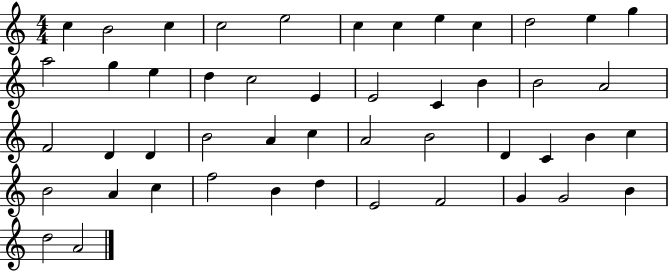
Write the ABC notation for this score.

X:1
T:
M:4/4
L:1/8
K:C
c2 B4 c2 | c4 e4 | c2 c2 e2 c2 | d4 e2 g2 |
a4 g2 e2 | d2 c4 E2 | E4 C2 B2 | B4 A4 |
F4 D2 D2 | B4 A2 c2 | A4 B4 | D2 C2 B2 c2 |
B4 A2 c2 | f4 B2 d2 | E4 F4 | G2 G4 B2 |
d4 A4 |]